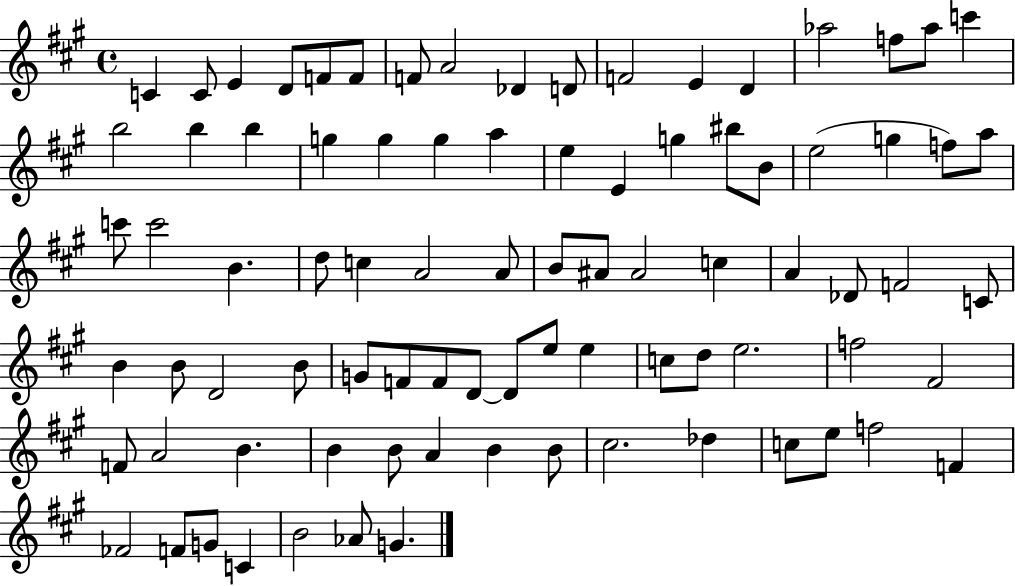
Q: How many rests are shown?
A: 0